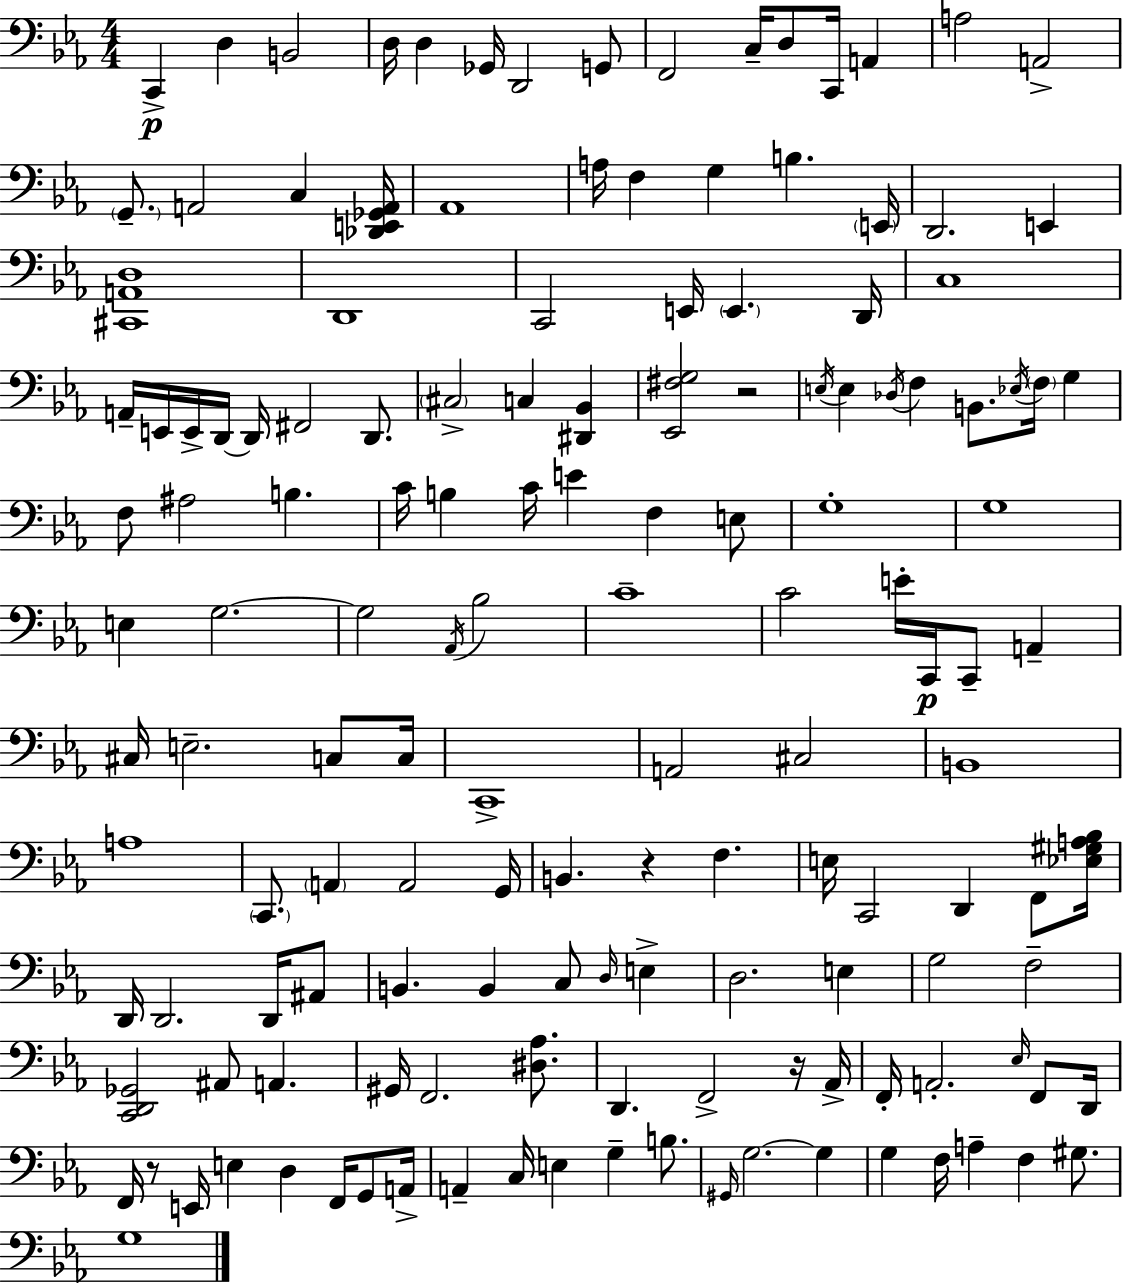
X:1
T:
M:4/4
L:1/8
K:Eb clef=bass
!p!!accent!C,,2 D,2 =B,,4 | D,/2 D,2 _G,,/2 D,,4 =G,, | F,,4 !tenuto!C,/2 D, C,,/2 =A,,2 | =A,4 !accent!=A,,4 |
!tenuto!G,,3/2 =A,,4 C,2 [_D,,=E,,_G,,=A,,]/2 | A,,8 | =A,/2 F,2 G,2 =B,3 =E,,/2 | D,,6 =E,,2 |
[^C,,=A,,D,]8 | D,,8 | C,,4 =E,,/2 =E,,3 D,,/2 | C,8 |
!tenuto!=A,,/2 =E,,/2 !accent!=E,,/2 D,,/2- D,,/2 ^F,,4 D,,3/2 | !accent!^C,4 =C,2 [^D,,B,,]2 | [E,,^F,G,]4 z4 | {/=E,/2} =E,2 {/_D,/2} F,2 =B,,3/2 {/_E,/2} F,/2 G,2 |
F, ^A,4 =B,3 | C/2 =B,2 C/2 =E2 F,2 =E, | .G,8 | G,8 |
=E,2 G,6- | G,4 {/A,,/2} B,4 | !tenuto!C8 | C4 .=E/2 !p!C,,/2 !tenuto!C,, !tenuto!=A,,2 |
^C,/2 !tenuto!=E,6 =C, =C,/2 | !accent!C,,8 | =A,,4 ^C,4 | =B,,8 |
=A,8 | C,,3/2 =A,,2 =A,,4 G,,/2 | =B,,3 z2 F,3 | =E,/2 C,,4 D,,2 F,, [_E,^G,=A,B,]/2 |
D,,/2 D,,6 D,,/2 ^A,, | =B,,3 =B,,2 C, {D,/2} !accent!=E,2 | D,6 =E,2 | G,4 !tenuto!F,4 |
[C,,D,,_G,,]4 ^A,, =A,,3 | ^G,,/2 F,,6 [^D,A,]3/2 | D,,3 !accent!F,,4 z/2 !accent!A,,/2 | .F,,/2 .=A,,6 {E,/2} F,, D,,/2 |
F,,/2 z =E,,/2 =E,2 D,2 F,,/2 G,, !accent!=A,,/2 | !tenuto!=A,,2 C,/2 =E,2 !tenuto!G,2 =B,3/2 | {^G,,/2} =G,6- =G,2 | G,2 F,/2 !tenuto!=A,2 F,2 ^G,3/2 |
G,8 |]